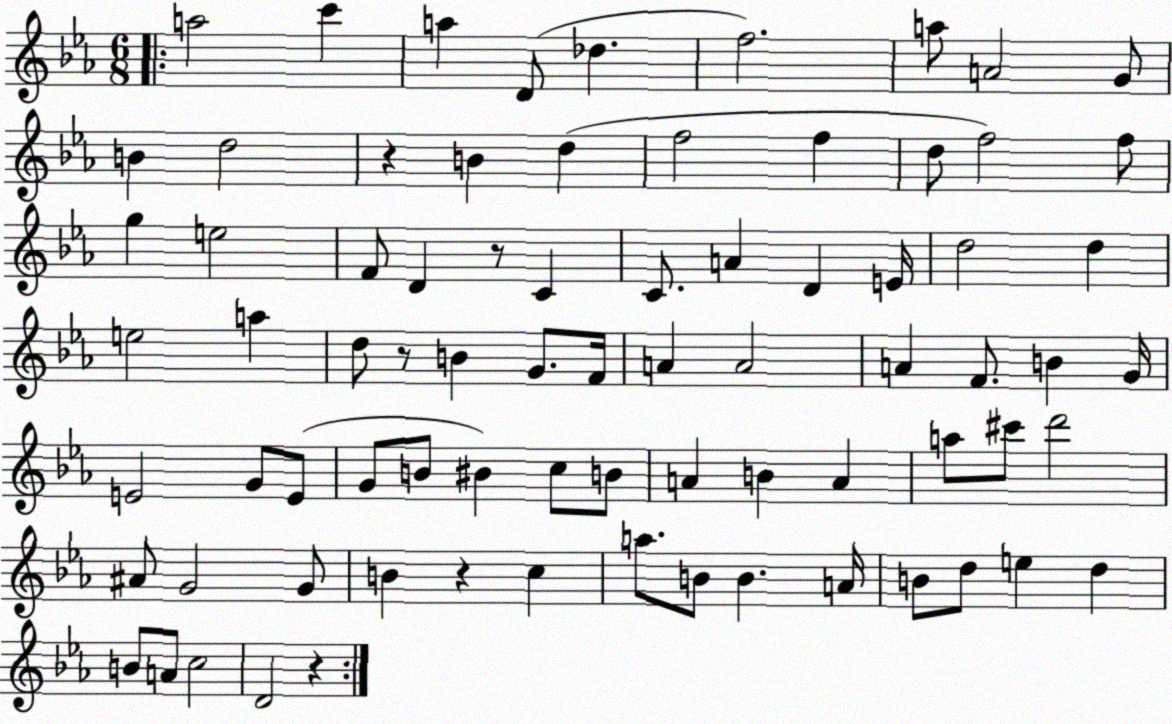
X:1
T:
M:6/8
L:1/8
K:Eb
|: =a4 c'2 | =a2 (D _d3 | f6) | =a =A4 G |
=B2 d4 | z2 =B2 (d2 | f4 f2 | d f4) f |
g2 =e4 | F D2 z C2 | C3/2 =A2 D2 =E/2 | d4 d2 |
=e4 =a2 | d z =B2 G3/2 F/2 | =A2 =A4 | =A2 F3/2 =B2 G/2 |
=E4 G (=E | G =B ^B2) c =B | =A2 =B2 =A2 | =a ^c' d'4 |
^A G4 G | =B2 z2 c2 | =a3/2 =B =B3 =A/2 | =B d =e2 d2 |
=B =A c4 | D4 z2 :|